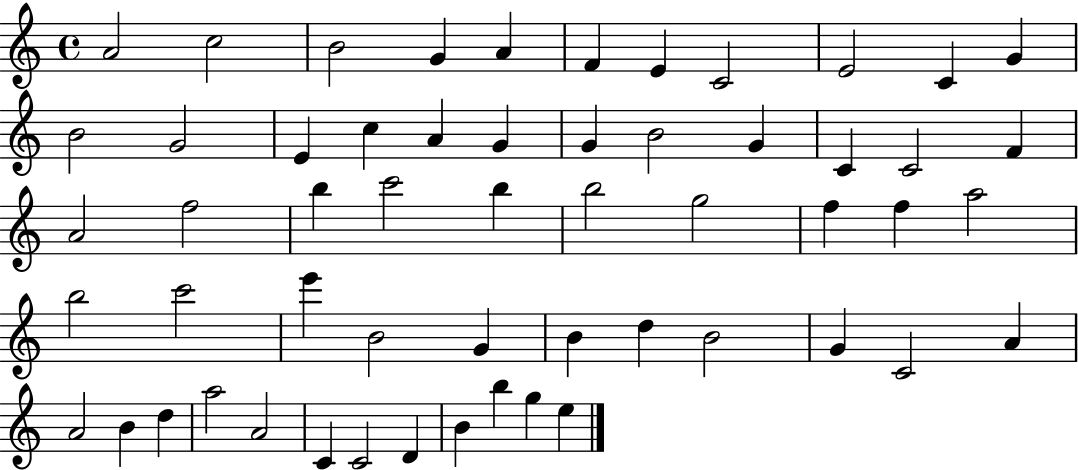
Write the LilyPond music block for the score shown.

{
  \clef treble
  \time 4/4
  \defaultTimeSignature
  \key c \major
  a'2 c''2 | b'2 g'4 a'4 | f'4 e'4 c'2 | e'2 c'4 g'4 | \break b'2 g'2 | e'4 c''4 a'4 g'4 | g'4 b'2 g'4 | c'4 c'2 f'4 | \break a'2 f''2 | b''4 c'''2 b''4 | b''2 g''2 | f''4 f''4 a''2 | \break b''2 c'''2 | e'''4 b'2 g'4 | b'4 d''4 b'2 | g'4 c'2 a'4 | \break a'2 b'4 d''4 | a''2 a'2 | c'4 c'2 d'4 | b'4 b''4 g''4 e''4 | \break \bar "|."
}